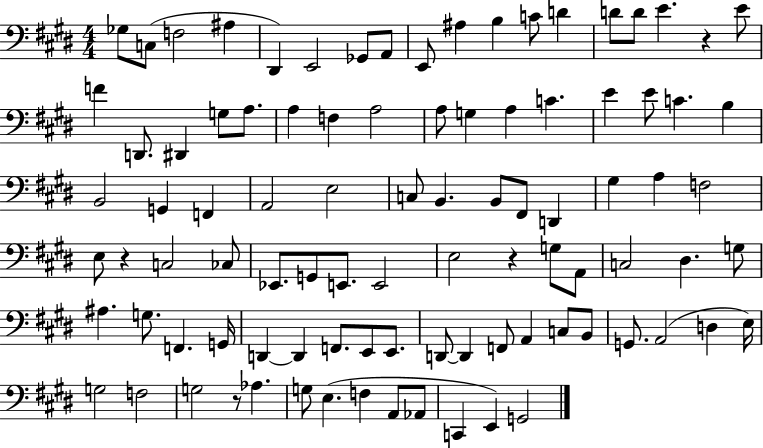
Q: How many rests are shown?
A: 4